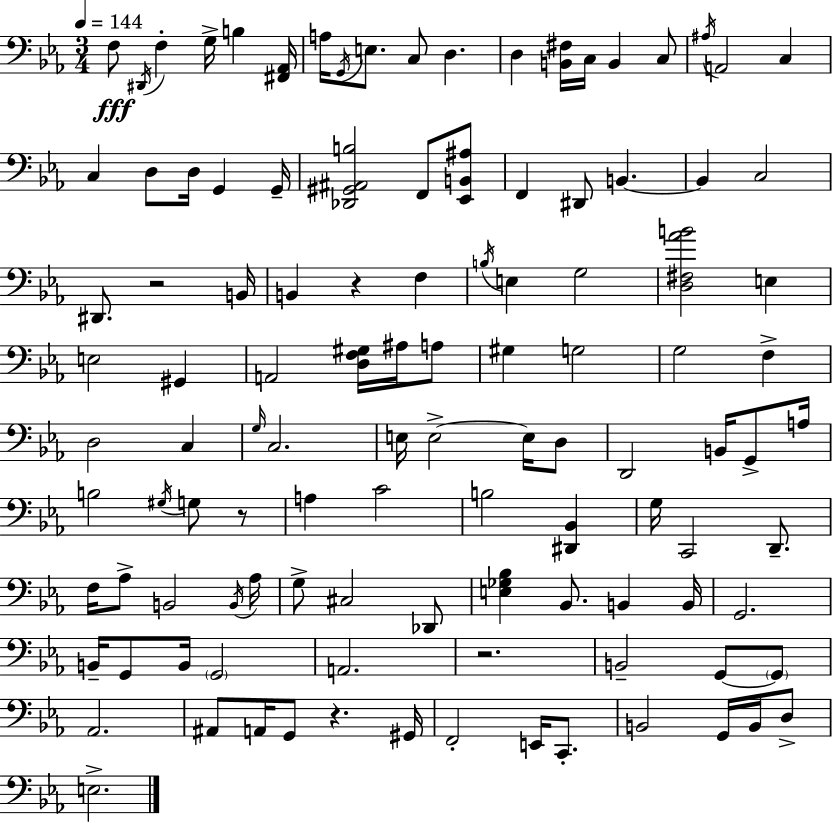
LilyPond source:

{
  \clef bass
  \numericTimeSignature
  \time 3/4
  \key ees \major
  \tempo 4 = 144
  f8\fff \acciaccatura { dis,16 } f4-. g16-> b4 <fis, aes,>16 | a16 \acciaccatura { g,16 } e8. c8 d4. | d4 <b, fis>16 c16 b,4 c8 | \acciaccatura { ais16 } a,2 c4 | \break c4 d8 d16 g,4 g,16-- | <des, gis, ais, b>2 f,8 <ees, b, ais>8 | f,4 dis,8 b,4.~ | b,4 c2 | \break dis,8. r2 b,16 | b,4 r4 f4 | \acciaccatura { b16 } e4 g2 | <d fis aes' b'>2 e4 | \break e2 gis,4 | a,2 <d f gis>16 ais16 a8 | gis4 g2 | g2 f4-> | \break d2 c4 | \grace { g16 } c2. | e16 e2->~ e16 d8 | d,2 b,16 g,8-> a16 | \break b2 \acciaccatura { gis16 } g8 r8 | a4 c'2 | b2 <dis, bes,>4 | g16 c,2 d,8.-- | \break f16 aes8-> b,2 \acciaccatura { b,16 } aes16 | g8-> cis2 des,8 | <e ges bes>4 bes,8. b,4 b,16 | g,2. | \break b,16-- g,8 b,16 \parenthesize g,2 | a,2. | r2. | b,2-- g,8~ \parenthesize g,8 | \break aes,2. | ais,8 a,16 g,8 r4. gis,16 | f,2-. e,16 c,8.-. | b,2 g,16 b,16 d8-> | \break e2.-> | \bar "|."
}